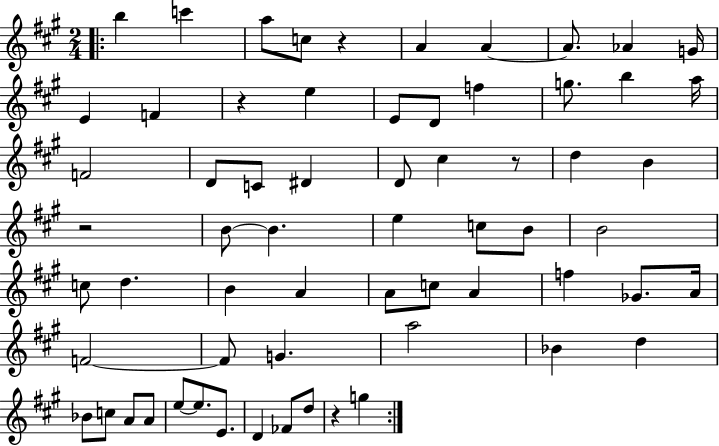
{
  \clef treble
  \numericTimeSignature
  \time 2/4
  \key a \major
  \repeat volta 2 { \bar ".|:" b''4 c'''4 | a''8 c''8 r4 | a'4 a'4~ | a'8. aes'4 g'16 | \break e'4 f'4 | r4 e''4 | e'8 d'8 f''4 | g''8. b''4 a''16 | \break f'2 | d'8 c'8 dis'4 | d'8 cis''4 r8 | d''4 b'4 | \break r2 | b'8~ b'4. | e''4 c''8 b'8 | b'2 | \break c''8 d''4. | b'4 a'4 | a'8 c''8 a'4 | f''4 ges'8. a'16 | \break f'2~ | f'8 g'4. | a''2 | bes'4 d''4 | \break bes'8 c''8 a'8 a'8 | e''8~ e''8. e'8. | d'4 fes'8 d''8 | r4 g''4 | \break }
}